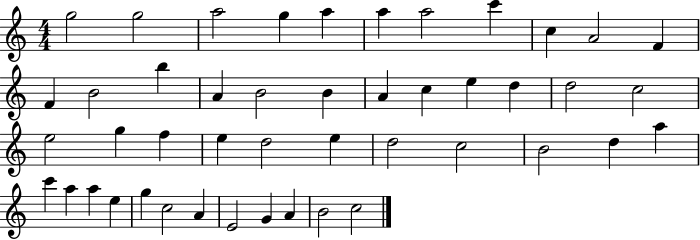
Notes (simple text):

G5/h G5/h A5/h G5/q A5/q A5/q A5/h C6/q C5/q A4/h F4/q F4/q B4/h B5/q A4/q B4/h B4/q A4/q C5/q E5/q D5/q D5/h C5/h E5/h G5/q F5/q E5/q D5/h E5/q D5/h C5/h B4/h D5/q A5/q C6/q A5/q A5/q E5/q G5/q C5/h A4/q E4/h G4/q A4/q B4/h C5/h